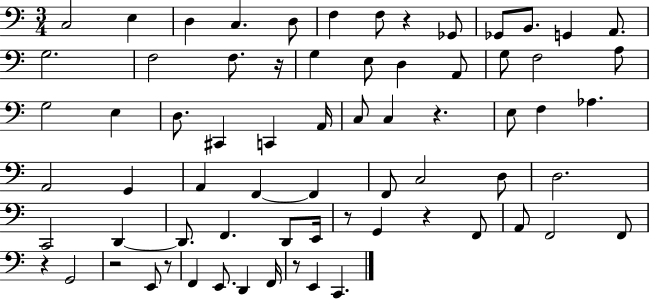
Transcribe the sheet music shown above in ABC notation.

X:1
T:
M:3/4
L:1/8
K:C clef=bass
C,4 E,2 | D,2 C,3 D, | F,2 F, z2 _G,, | _G,, B,,3/2 =G,,2 A,,3/2 |
G,6 | F,4 F,3/2 z/2 | G,2 E, D,2 A,, | G, F,4 A, |
G,4 E,2 | D,3/2 ^C,,2 =C,,2 A,,/2 | C, C,2 z3 | E, F,2 _A,3 |
A,,4 G,,2 | A,,2 F,,2- F,,2 | F,, C,4 D, | D,6 |
C,,4 D,,2- | D,,3/2 F,,3 D,, E,,/2 | z G,,2 z2 F,, | A,, F,,4 F,, |
z2 G,,4 | z4 E,, z | F,,2 E,,3/2 D,,2 F,,/2 | z E,,2 C,,3 |]